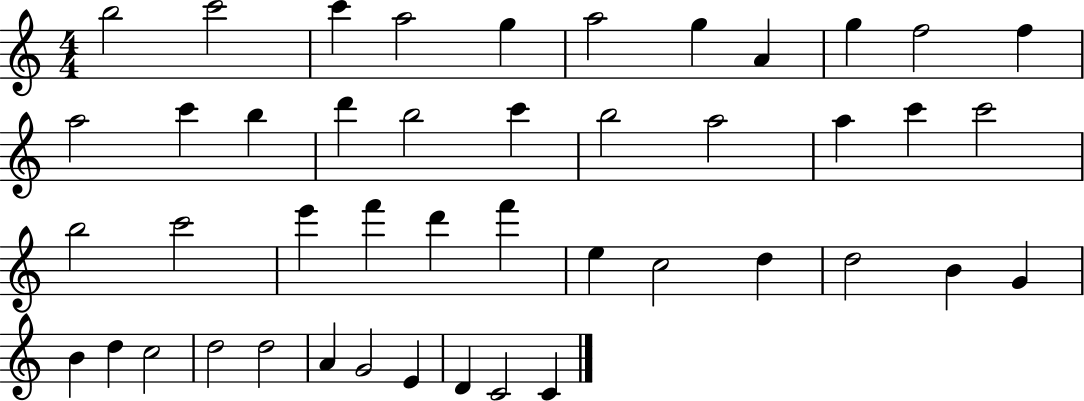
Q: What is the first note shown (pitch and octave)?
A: B5